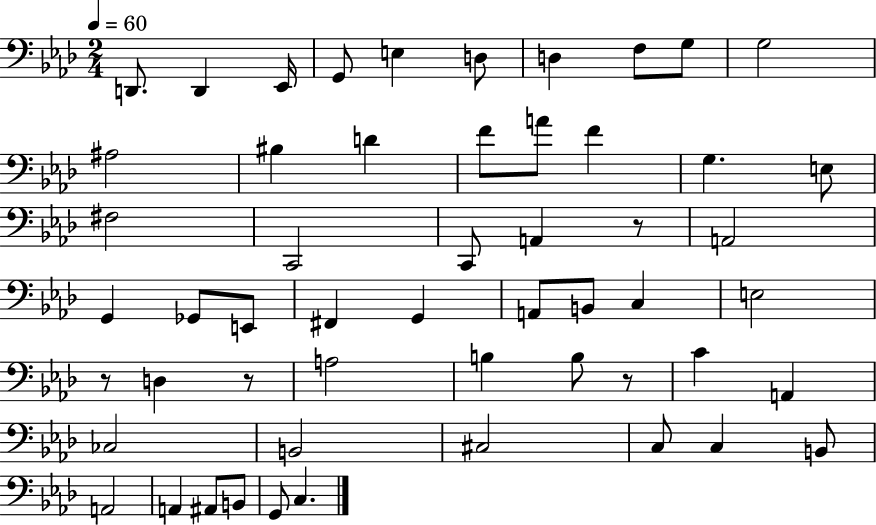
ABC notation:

X:1
T:
M:2/4
L:1/8
Q:1/4=60
K:Ab clef=bass
=D,,3/2 =D,,2 E,,/2 | G,, =E,2 =D, | =D,2 F, G, | G,4 |
^A,4 | ^B,2 =D2 | F =A F2 | G,3 =E, |
^F,4 | C,,4 | C,, =A,,2 z | =A,,4 |
G,,2 _G,, =E,, | ^F,,2 G,,2 | =A,, =B,, C,2 | =E,4 |
z =D,2 z | =A,4 | =B,2 =B, z | C2 =A,,2 |
_C,4 | =B,,4 | ^C,4 | C, C,2 =B,, |
=A,,4 | =A,,2 ^A,, =B,, | G,, C,3 |]